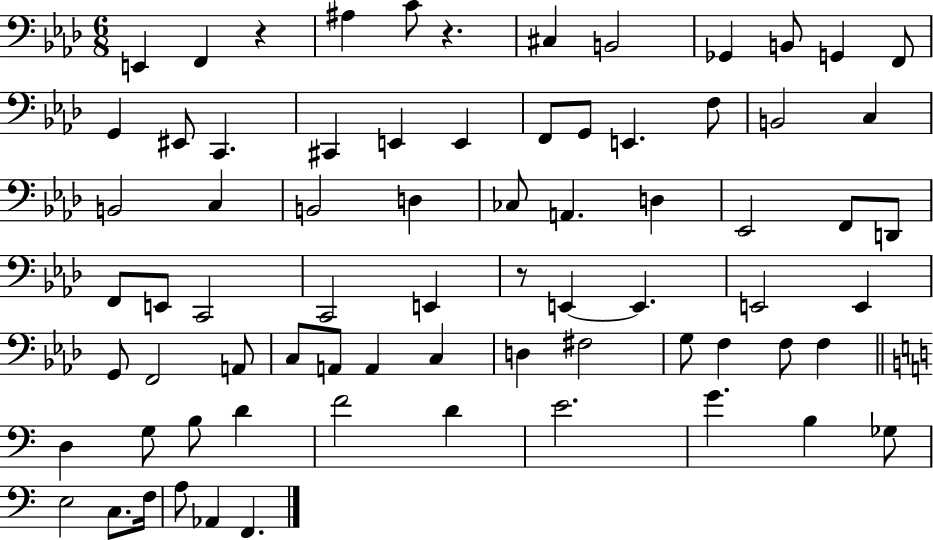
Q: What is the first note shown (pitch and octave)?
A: E2